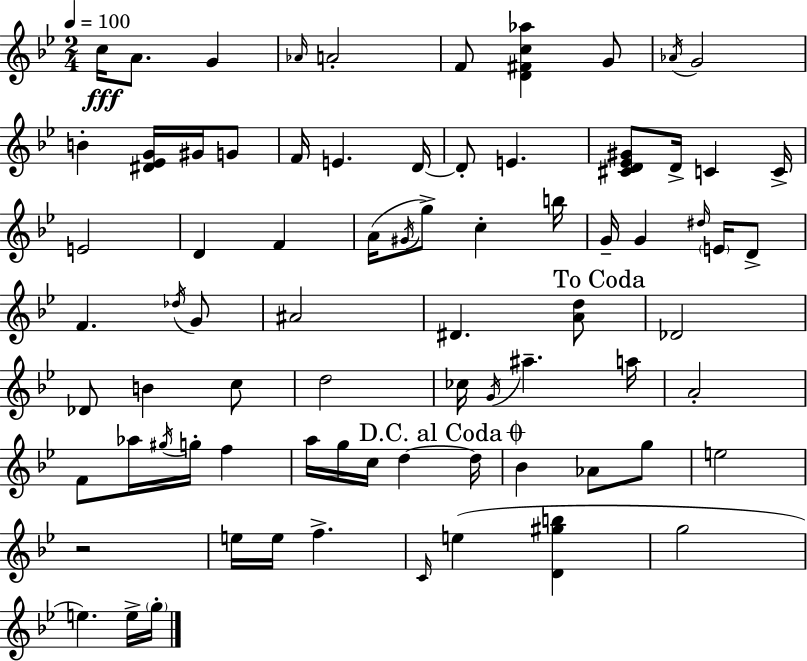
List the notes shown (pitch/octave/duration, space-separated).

C5/s A4/e. G4/q {Ab4/s} A4/h F4/e [D4,F#4,C5,Ab5]/q G4/e {Ab4/s} G4/h B4/q [D#4,Eb4,G4]/s G#4/s G4/e F4/s E4/q. D4/s D4/e E4/q. [C#4,D4,Eb4,G#4]/e D4/s C4/q C4/s E4/h D4/q F4/q A4/s {G#4/s} G5/e C5/q B5/s G4/s G4/q {D#5/s} E4/s D4/e F4/q. {Db5/s} G4/e A#4/h D#4/q. [A4,D5]/e Db4/h Db4/e B4/q C5/e D5/h Cb5/s {G4/s} A#5/q. A5/s A4/h F4/e Ab5/s {G#5/s} G5/s F5/q A5/s G5/s C5/s D5/q D5/s Bb4/q Ab4/e G5/e E5/h R/h E5/s E5/s F5/q. {C4/s} E5/q [D4,G#5,B5]/q G5/h E5/q. E5/s G5/s